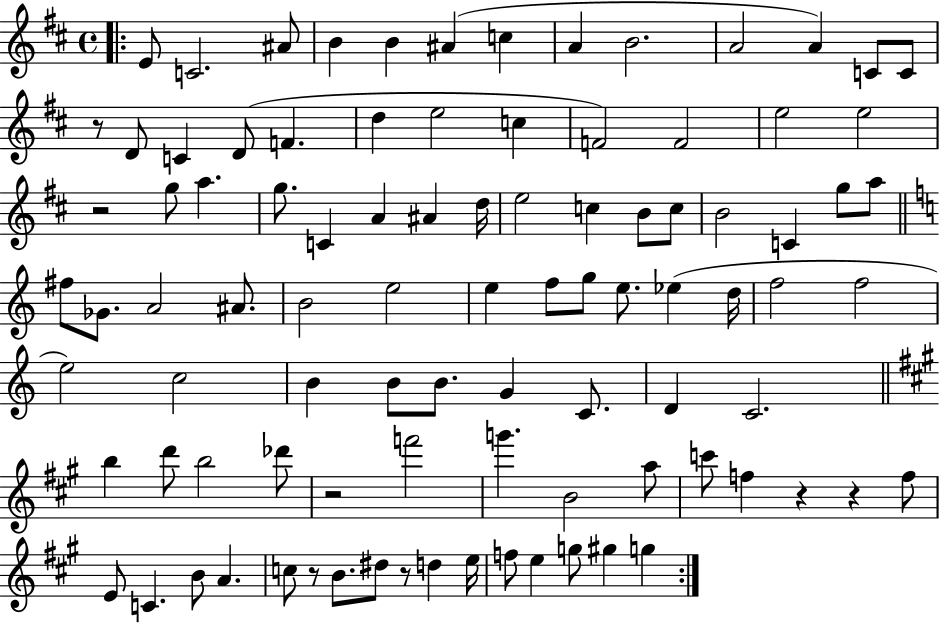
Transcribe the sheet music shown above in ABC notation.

X:1
T:
M:C
L:1/8
K:D
|: E =C6 ^A | B2 B2 (^A2 =c2 | A2 B6 | A4 A2) =C =C |
z D =C2 (D =F3 | d2 e4 =c2 | =F4) =F4 | e4 e4 |
z4 g a3 | g3/2 =C2 A2 ^A2 d/2 | e4 =c2 B =c | B4 =C2 g a ||
K:Am
^f _G3/2 A4 ^A3/2 | B4 e4 | e2 f g e3/2 (_e2 d/2 | f4 f4 |
e4) c4 | B2 B B3/2 G2 C3/2 | D2 C6 ||
K:A
b2 d' b4 _d' | z4 =f'4 | =g'3 B4 a | =c' =f2 z2 z2 =f |
E =C3 B A3 | =c z B3/2 ^d z =d2 e/2 | =f e2 =g ^g2 =g2 :|